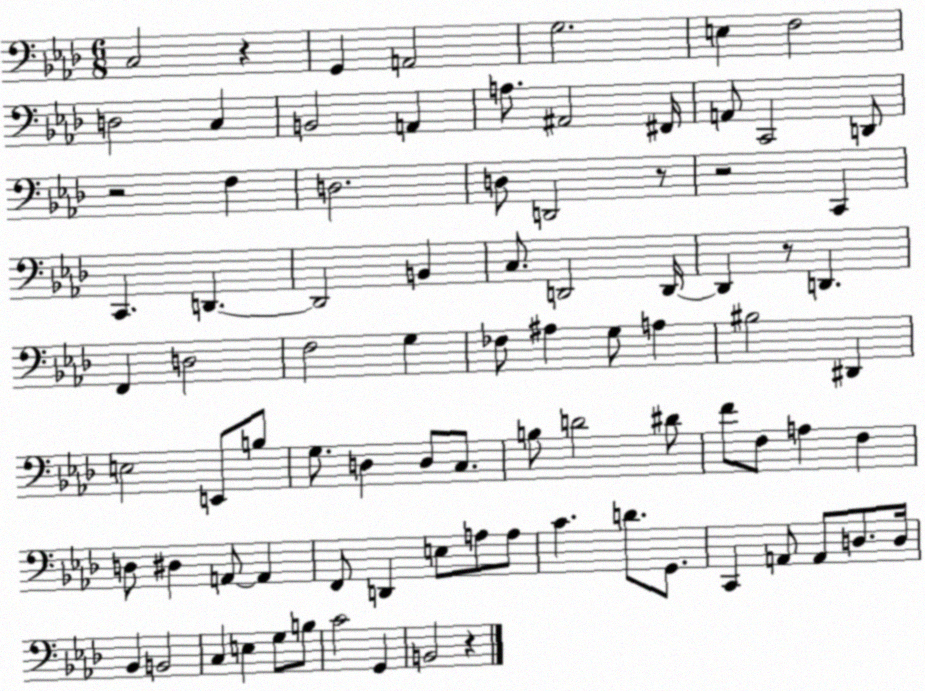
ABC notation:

X:1
T:
M:6/8
L:1/8
K:Ab clef=bass
C,4 z2 | G,,2 =A,,4 | G,6 | =E,2 F,4 |
=D,4 C,2 | =B,,4 =A,,2 | =A,3/2 ^A,,4 ^F,,/2 | =A,, C,,4 =D,, |
z4 F,2 | =D,6 | =D, =D,,4 z | z4 C,,2 |
C,,3 =D,,3- | =D,,4 =B,,2 | C,3/2 =D,,4 =D,,/2- | =D,,2 z =D,,3 |
F,,2 =D,4 | F,4 G,2 | _F, ^A,2 G, =A,2 | ^B,4 ^D,,2 |
=E,4 =E,, =B, | G,3/2 =D,2 =D, C,3/2 | =B, =D4 ^D | F F, =A,2 F,2 |
=D, ^D,2 =A,,- =A,,2 | F,, =D,,2 =E, =A, =A, | C3 =D3/2 G,,3/2 | C,,2 =A,, =A,, =D,3/2 =D,/2 |
B,,2 =B,,4 | C,2 =E,2 G, =B, | C4 G,,2 | =B,,4 z2 |]